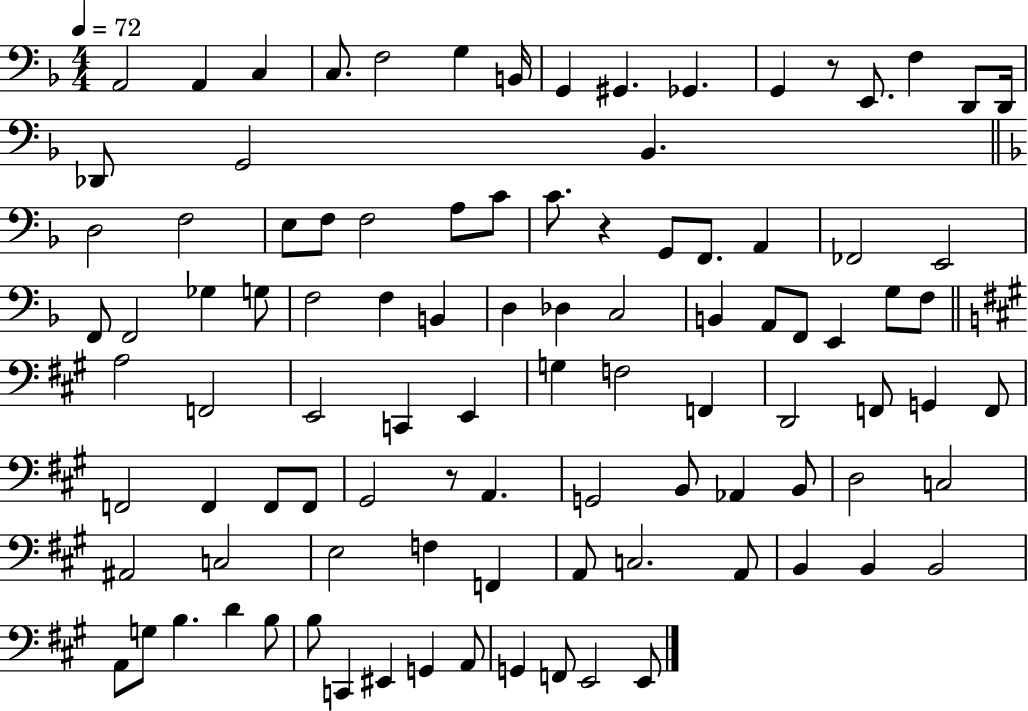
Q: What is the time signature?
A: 4/4